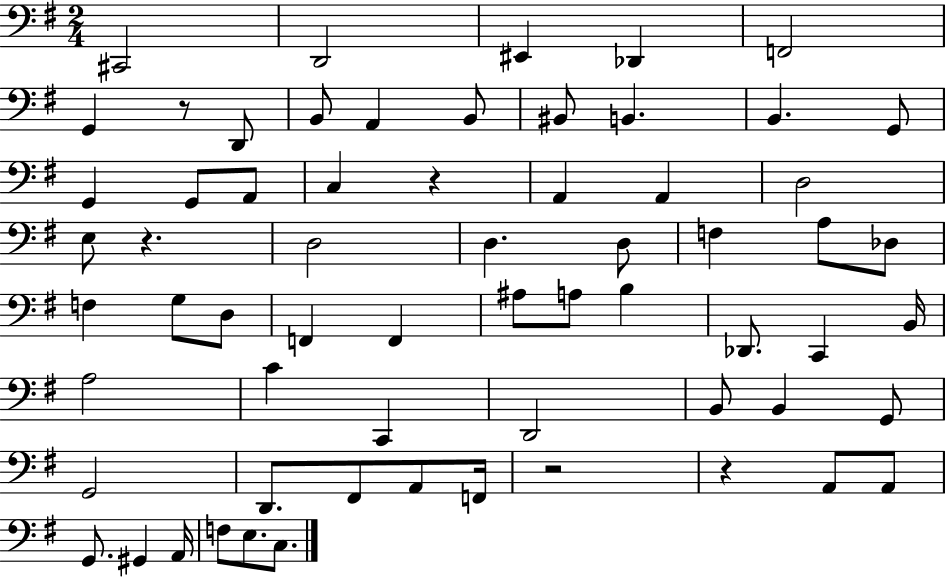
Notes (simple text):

C#2/h D2/h E#2/q Db2/q F2/h G2/q R/e D2/e B2/e A2/q B2/e B#2/e B2/q. B2/q. G2/e G2/q G2/e A2/e C3/q R/q A2/q A2/q D3/h E3/e R/q. D3/h D3/q. D3/e F3/q A3/e Db3/e F3/q G3/e D3/e F2/q F2/q A#3/e A3/e B3/q Db2/e. C2/q B2/s A3/h C4/q C2/q D2/h B2/e B2/q G2/e G2/h D2/e. F#2/e A2/e F2/s R/h R/q A2/e A2/e G2/e. G#2/q A2/s F3/e E3/e. C3/e.